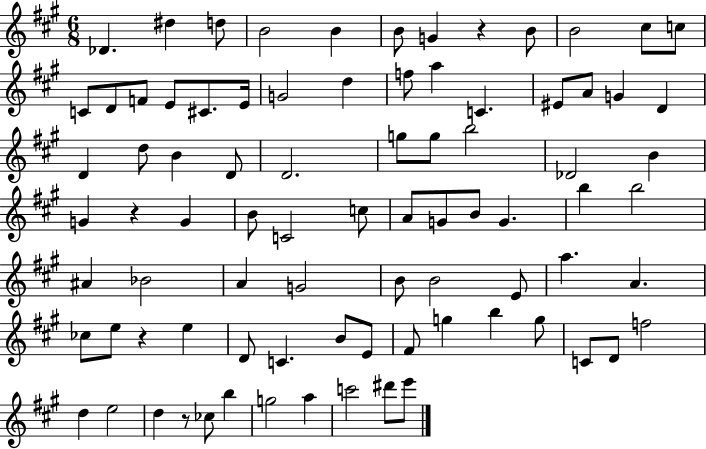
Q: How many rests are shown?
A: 4